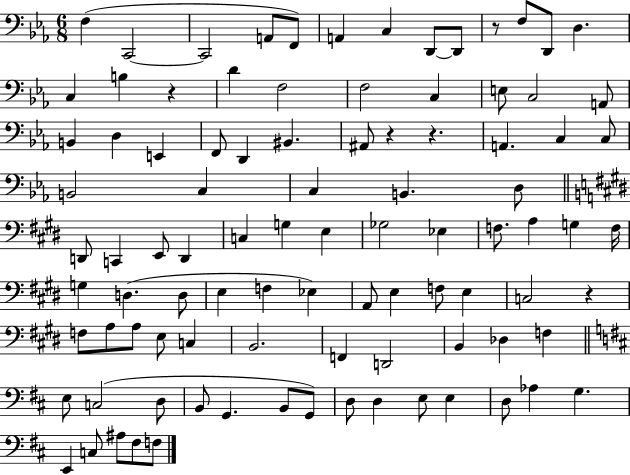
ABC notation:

X:1
T:
M:6/8
L:1/8
K:Eb clef=bass
(F,2 C,,4- | C,,4 =A,, F,,) | =A,,2 C,2 D,,- D,, | z F, D,, D,3 |
C,2 =B,2 z2 | D2 F,4 | F,4 C,2 | =E, C,4 =A,, |
=B,,2 D,2 =E,,2 | F,, D,,2 ^B,,3 | ^A,, z2 z3 | =A,,3 C,2 C, |
=B,,4 C,2 | C,2 =B,,3 D, ||
K:E clef=bass
=D,, =C,,2 E,, =D,,2 | =C,2 =G,2 E,2 | _G,4 _E,2 | =F,3/2 A,2 =G,2 =F,/2 |
=G,2 (=D,3 =D, | E,2 =F,2 _E,2) | A,, E,2 =F, E,2 | =C,4 z2 |
=F, A, A, E, =C,2 | B,,6 | =F,,2 =D,,4 | B,,2 _D,2 =F,2 ||
K:Bm clef=bass
E, (=C,4 D, | B,, G,,3 B,, G,,) | D, D,2 E, E,2 | D, _A,2 G,3 |
E,,2 =C, ^A, F, =F, |]